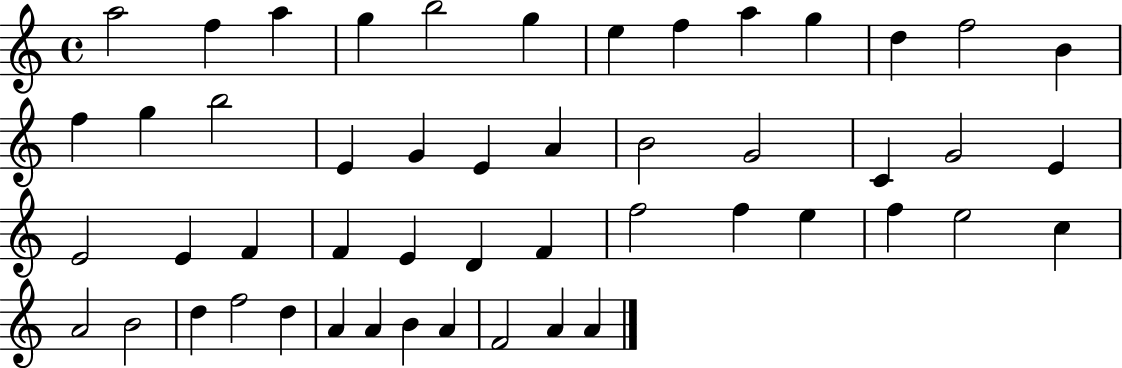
A5/h F5/q A5/q G5/q B5/h G5/q E5/q F5/q A5/q G5/q D5/q F5/h B4/q F5/q G5/q B5/h E4/q G4/q E4/q A4/q B4/h G4/h C4/q G4/h E4/q E4/h E4/q F4/q F4/q E4/q D4/q F4/q F5/h F5/q E5/q F5/q E5/h C5/q A4/h B4/h D5/q F5/h D5/q A4/q A4/q B4/q A4/q F4/h A4/q A4/q